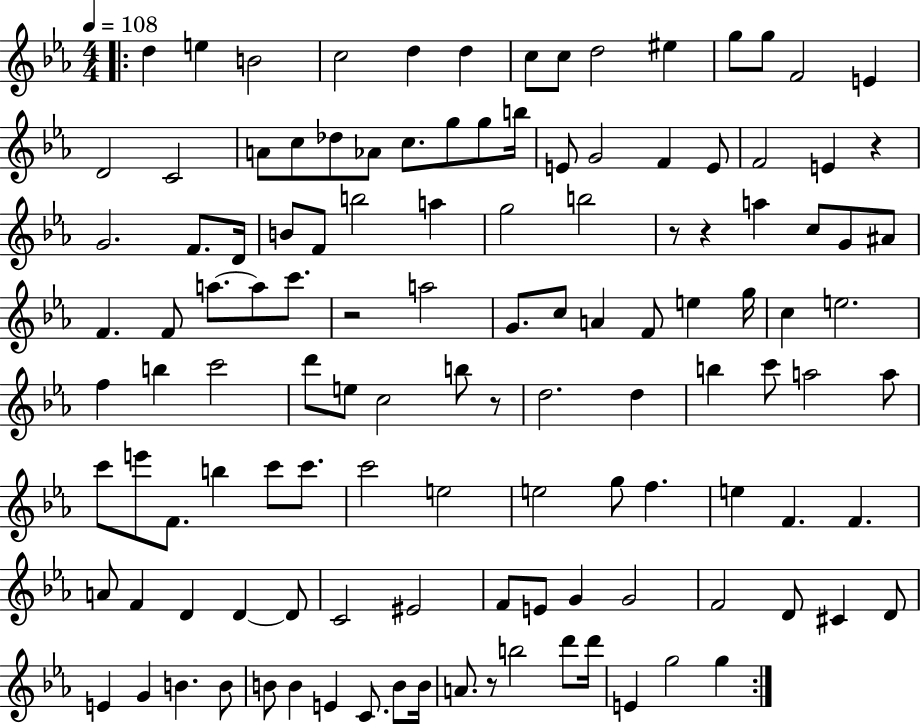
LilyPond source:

{
  \clef treble
  \numericTimeSignature
  \time 4/4
  \key ees \major
  \tempo 4 = 108
  \repeat volta 2 { \bar ".|:" d''4 e''4 b'2 | c''2 d''4 d''4 | c''8 c''8 d''2 eis''4 | g''8 g''8 f'2 e'4 | \break d'2 c'2 | a'8 c''8 des''8 aes'8 c''8. g''8 g''8 b''16 | e'8 g'2 f'4 e'8 | f'2 e'4 r4 | \break g'2. f'8. d'16 | b'8 f'8 b''2 a''4 | g''2 b''2 | r8 r4 a''4 c''8 g'8 ais'8 | \break f'4. f'8 a''8.~ a''8 c'''8. | r2 a''2 | g'8. c''8 a'4 f'8 e''4 g''16 | c''4 e''2. | \break f''4 b''4 c'''2 | d'''8 e''8 c''2 b''8 r8 | d''2. d''4 | b''4 c'''8 a''2 a''8 | \break c'''8 e'''8 f'8. b''4 c'''8 c'''8. | c'''2 e''2 | e''2 g''8 f''4. | e''4 f'4. f'4. | \break a'8 f'4 d'4 d'4~ d'8 | c'2 eis'2 | f'8 e'8 g'4 g'2 | f'2 d'8 cis'4 d'8 | \break e'4 g'4 b'4. b'8 | b'8 b'4 e'4 c'8. b'8 b'16 | a'8. r8 b''2 d'''8 d'''16 | e'4 g''2 g''4 | \break }
}